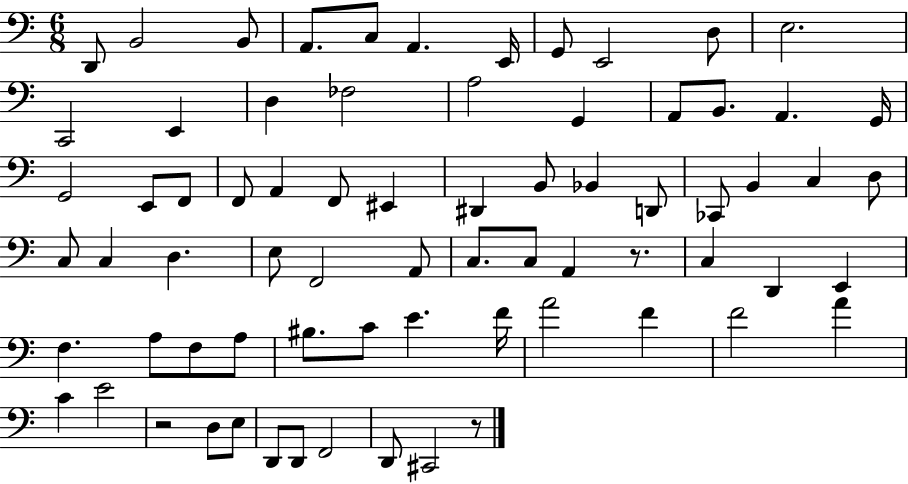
X:1
T:
M:6/8
L:1/8
K:C clef=bass
D,, B,,4 B,, | A,,3/2 C, A,,3 E,,/2 | G,, E,,4 D, | E,6 |
C,,4 E,,2 | D,2 _F,4 | A,4 G,,2 | A,, B,,3/2 A,,3 G,,/2 |
G,,4 E,, F,, | F,, A,,2 F,, ^E,,2 | ^D,,2 B,, _B,,2 =D,, | _C,, B,,2 =C,2 D, |
C, C,2 D,3 | E, F,,4 A,, | C,3/2 C, A,,2 z3/2 | C,2 D,,2 E,,2 |
F,3 A, F, A, | ^B,3/2 C E3 F/2 | A4 F2 | F4 A2 |
C2 E4 | z4 D, E, | D,, D,, F,,4 | D,, ^C,,4 z |]